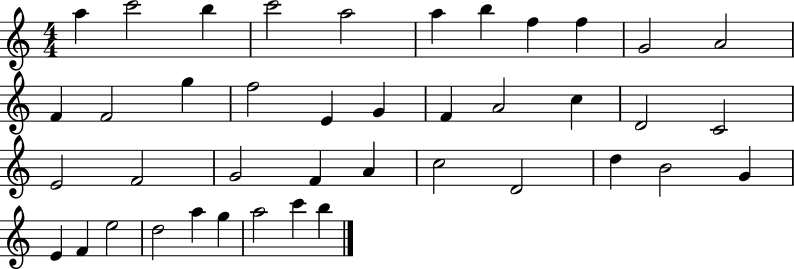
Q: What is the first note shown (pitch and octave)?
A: A5